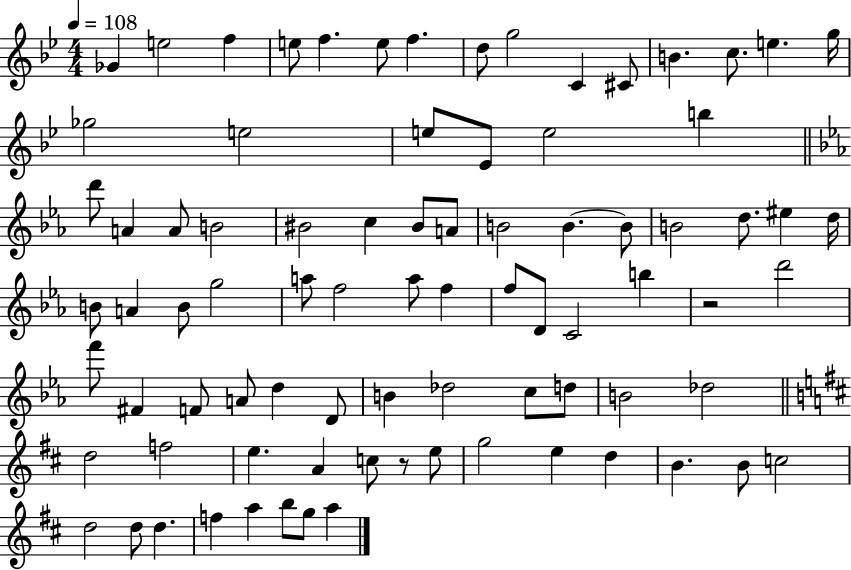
Gb4/q E5/h F5/q E5/e F5/q. E5/e F5/q. D5/e G5/h C4/q C#4/e B4/q. C5/e. E5/q. G5/s Gb5/h E5/h E5/e Eb4/e E5/h B5/q D6/e A4/q A4/e B4/h B#4/h C5/q B#4/e A4/e B4/h B4/q. B4/e B4/h D5/e. E#5/q D5/s B4/e A4/q B4/e G5/h A5/e F5/h A5/e F5/q F5/e D4/e C4/h B5/q R/h D6/h F6/e F#4/q F4/e A4/e D5/q D4/e B4/q Db5/h C5/e D5/e B4/h Db5/h D5/h F5/h E5/q. A4/q C5/e R/e E5/e G5/h E5/q D5/q B4/q. B4/e C5/h D5/h D5/e D5/q. F5/q A5/q B5/e G5/e A5/q